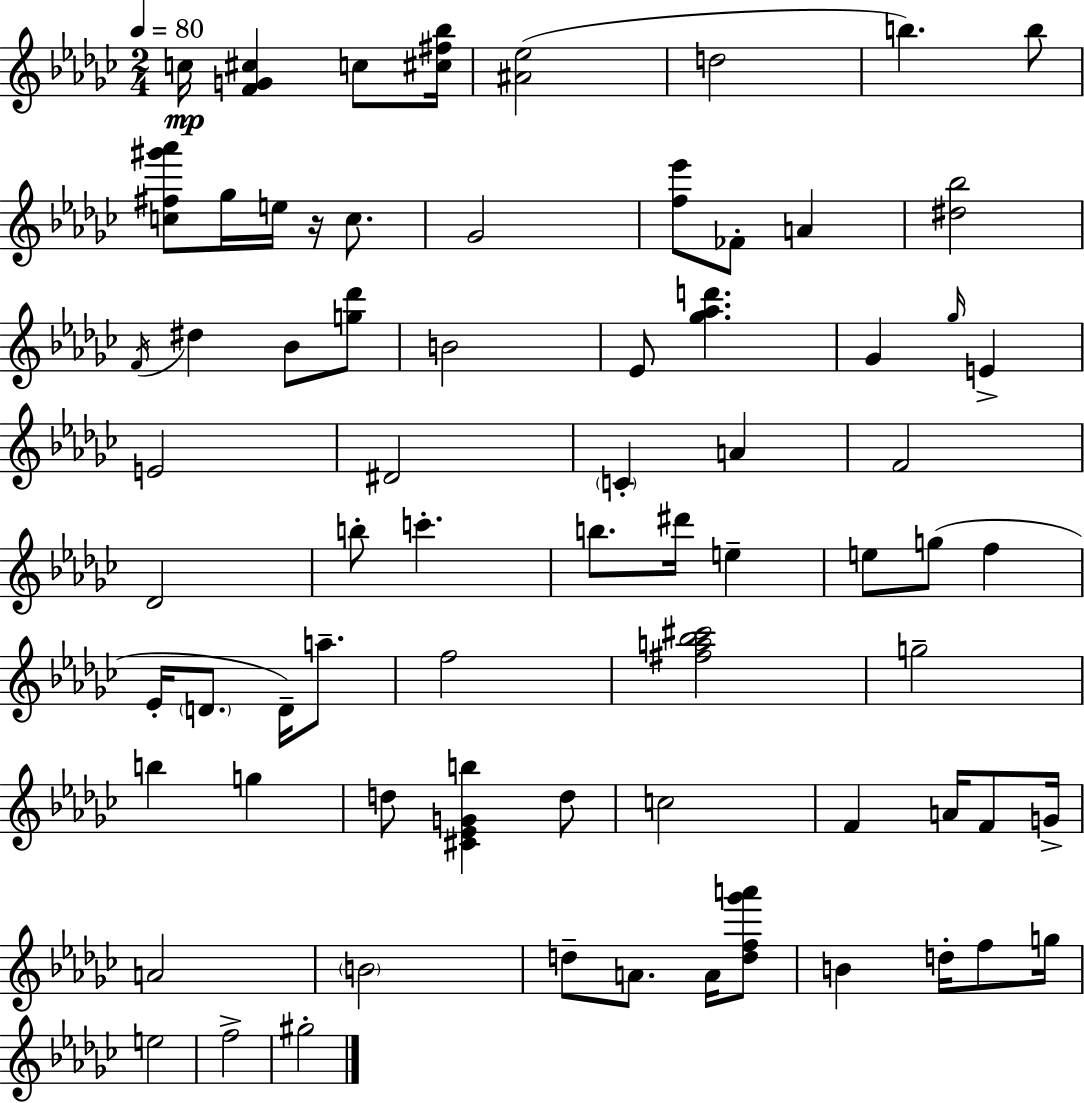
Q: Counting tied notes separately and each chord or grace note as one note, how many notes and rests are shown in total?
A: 72